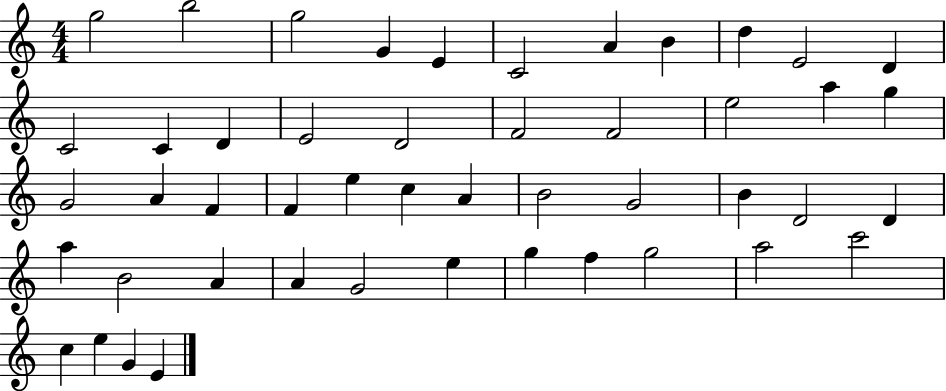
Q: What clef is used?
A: treble